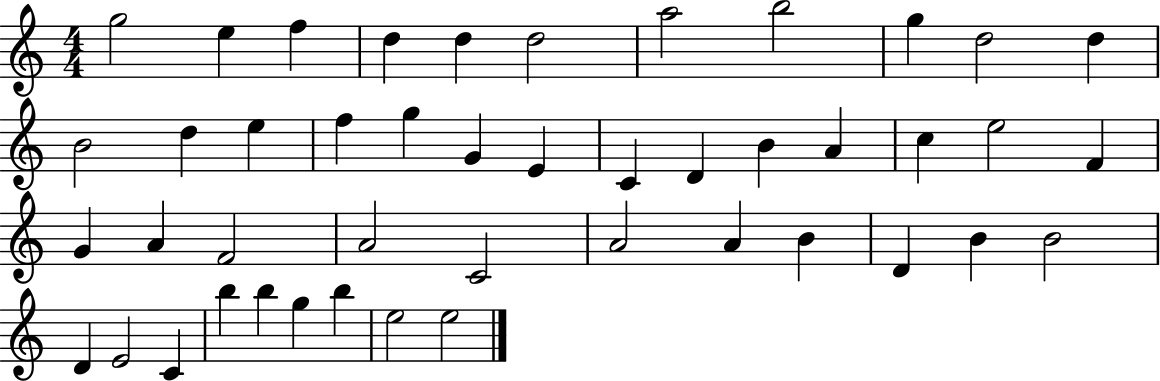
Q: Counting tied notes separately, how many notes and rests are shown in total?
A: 45